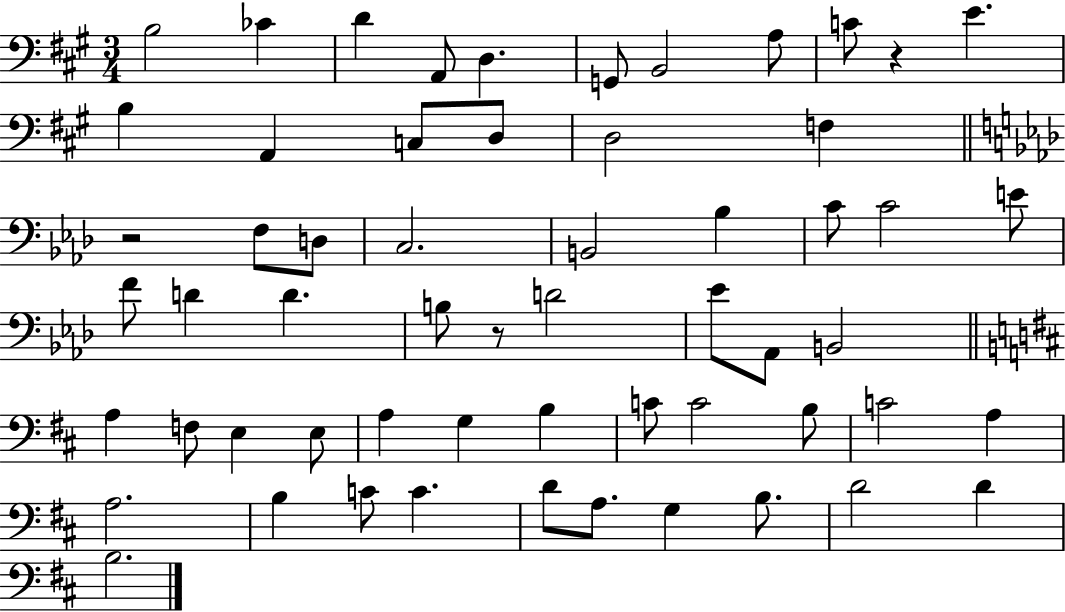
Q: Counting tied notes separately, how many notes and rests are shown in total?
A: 58